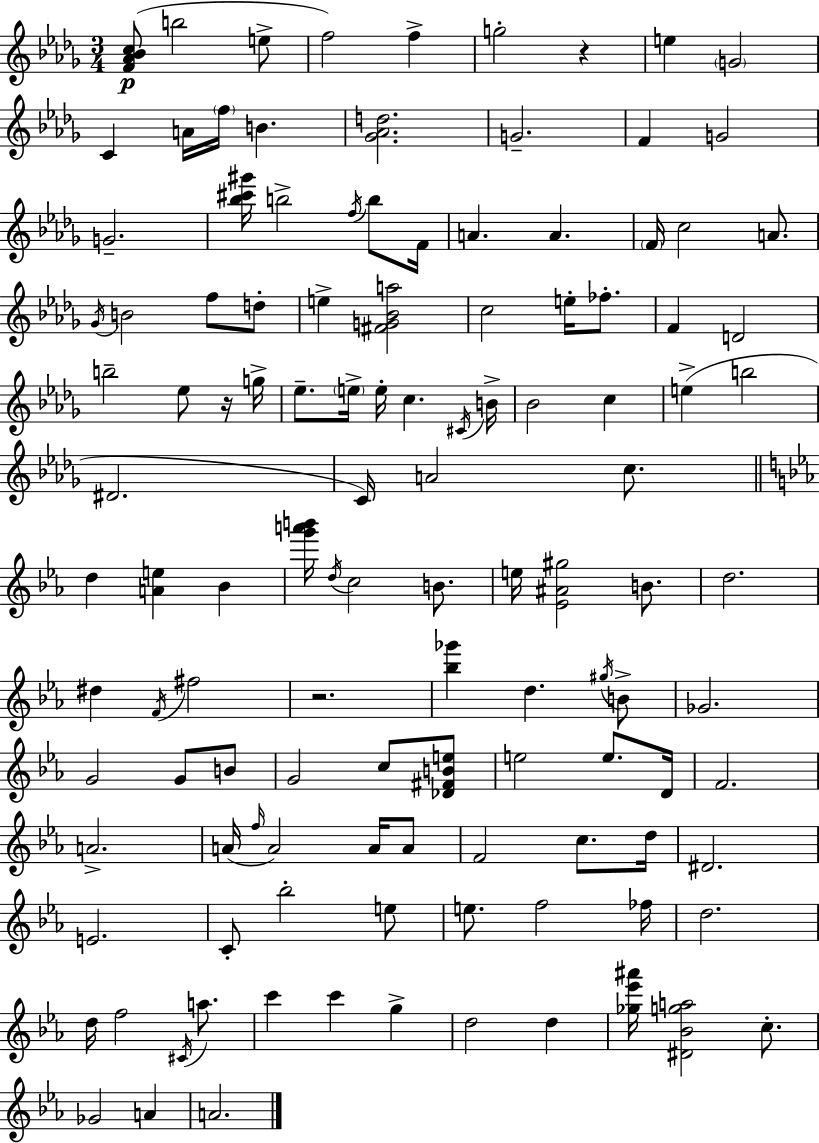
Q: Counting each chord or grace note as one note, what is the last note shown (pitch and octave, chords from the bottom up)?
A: A4